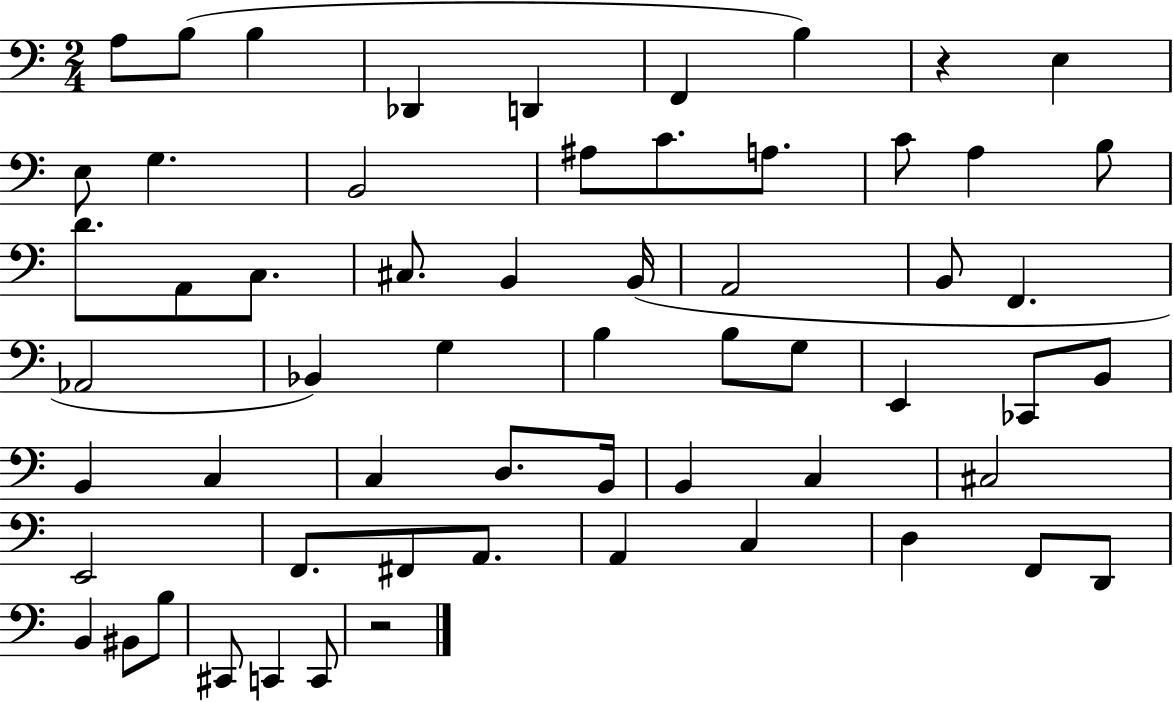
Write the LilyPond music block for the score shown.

{
  \clef bass
  \numericTimeSignature
  \time 2/4
  \key c \major
  a8 b8( b4 | des,4 d,4 | f,4 b4) | r4 e4 | \break e8 g4. | b,2 | ais8 c'8. a8. | c'8 a4 b8 | \break d'8. a,8 c8. | cis8. b,4 b,16( | a,2 | b,8 f,4. | \break aes,2 | bes,4) g4 | b4 b8 g8 | e,4 ces,8 b,8 | \break b,4 c4 | c4 d8. b,16 | b,4 c4 | cis2 | \break e,2 | f,8. fis,8 a,8. | a,4 c4 | d4 f,8 d,8 | \break b,4 bis,8 b8 | cis,8 c,4 c,8 | r2 | \bar "|."
}